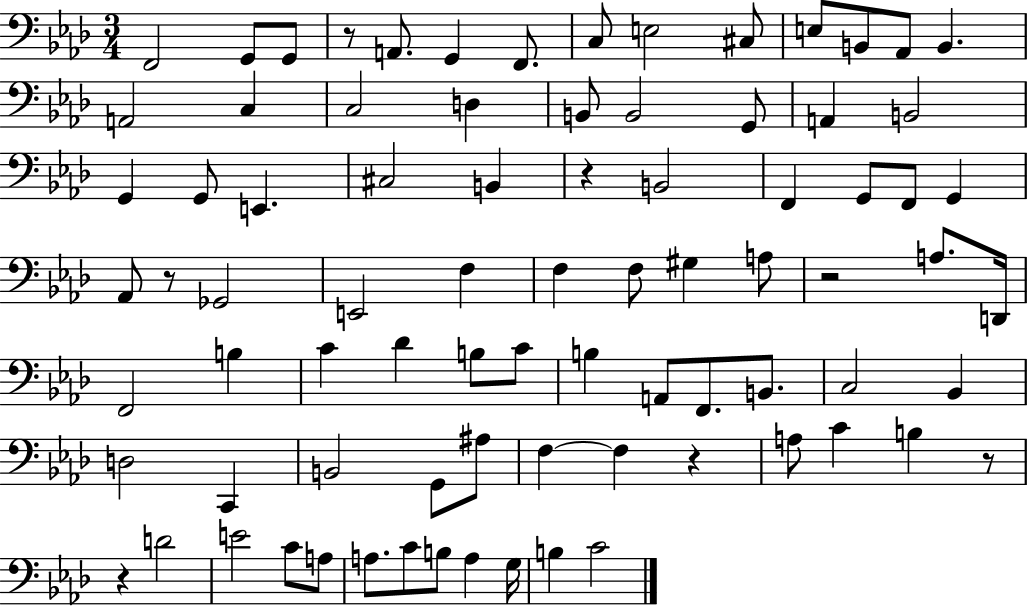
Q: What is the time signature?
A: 3/4